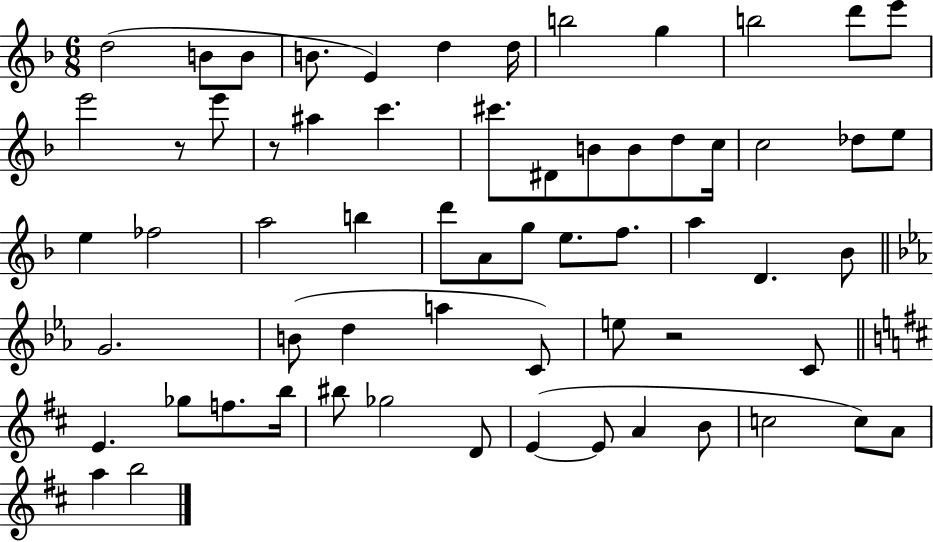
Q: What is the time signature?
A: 6/8